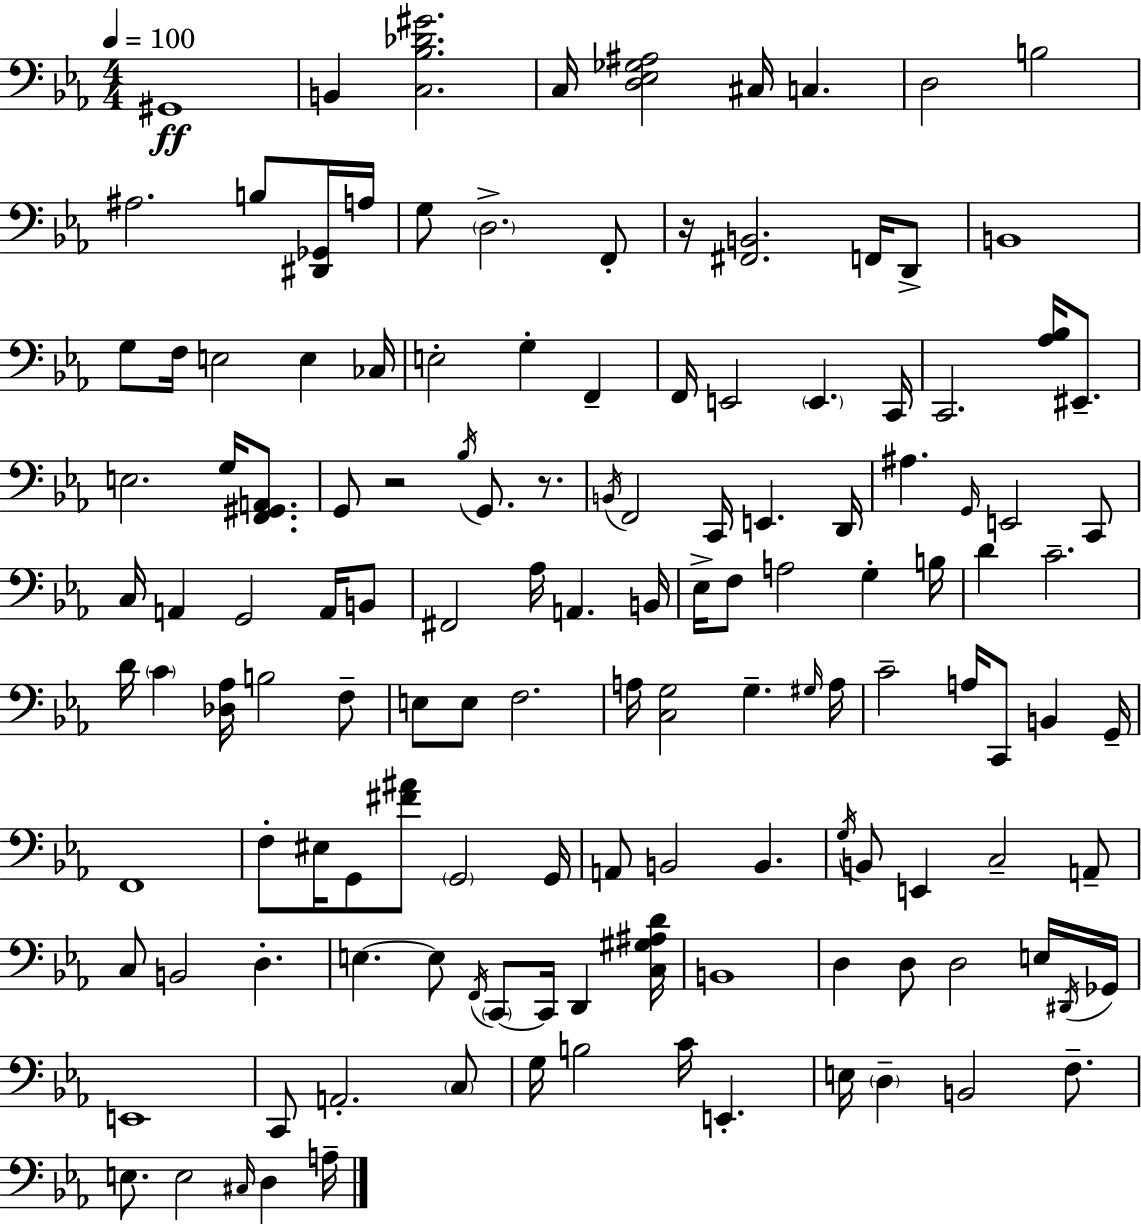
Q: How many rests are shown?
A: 3